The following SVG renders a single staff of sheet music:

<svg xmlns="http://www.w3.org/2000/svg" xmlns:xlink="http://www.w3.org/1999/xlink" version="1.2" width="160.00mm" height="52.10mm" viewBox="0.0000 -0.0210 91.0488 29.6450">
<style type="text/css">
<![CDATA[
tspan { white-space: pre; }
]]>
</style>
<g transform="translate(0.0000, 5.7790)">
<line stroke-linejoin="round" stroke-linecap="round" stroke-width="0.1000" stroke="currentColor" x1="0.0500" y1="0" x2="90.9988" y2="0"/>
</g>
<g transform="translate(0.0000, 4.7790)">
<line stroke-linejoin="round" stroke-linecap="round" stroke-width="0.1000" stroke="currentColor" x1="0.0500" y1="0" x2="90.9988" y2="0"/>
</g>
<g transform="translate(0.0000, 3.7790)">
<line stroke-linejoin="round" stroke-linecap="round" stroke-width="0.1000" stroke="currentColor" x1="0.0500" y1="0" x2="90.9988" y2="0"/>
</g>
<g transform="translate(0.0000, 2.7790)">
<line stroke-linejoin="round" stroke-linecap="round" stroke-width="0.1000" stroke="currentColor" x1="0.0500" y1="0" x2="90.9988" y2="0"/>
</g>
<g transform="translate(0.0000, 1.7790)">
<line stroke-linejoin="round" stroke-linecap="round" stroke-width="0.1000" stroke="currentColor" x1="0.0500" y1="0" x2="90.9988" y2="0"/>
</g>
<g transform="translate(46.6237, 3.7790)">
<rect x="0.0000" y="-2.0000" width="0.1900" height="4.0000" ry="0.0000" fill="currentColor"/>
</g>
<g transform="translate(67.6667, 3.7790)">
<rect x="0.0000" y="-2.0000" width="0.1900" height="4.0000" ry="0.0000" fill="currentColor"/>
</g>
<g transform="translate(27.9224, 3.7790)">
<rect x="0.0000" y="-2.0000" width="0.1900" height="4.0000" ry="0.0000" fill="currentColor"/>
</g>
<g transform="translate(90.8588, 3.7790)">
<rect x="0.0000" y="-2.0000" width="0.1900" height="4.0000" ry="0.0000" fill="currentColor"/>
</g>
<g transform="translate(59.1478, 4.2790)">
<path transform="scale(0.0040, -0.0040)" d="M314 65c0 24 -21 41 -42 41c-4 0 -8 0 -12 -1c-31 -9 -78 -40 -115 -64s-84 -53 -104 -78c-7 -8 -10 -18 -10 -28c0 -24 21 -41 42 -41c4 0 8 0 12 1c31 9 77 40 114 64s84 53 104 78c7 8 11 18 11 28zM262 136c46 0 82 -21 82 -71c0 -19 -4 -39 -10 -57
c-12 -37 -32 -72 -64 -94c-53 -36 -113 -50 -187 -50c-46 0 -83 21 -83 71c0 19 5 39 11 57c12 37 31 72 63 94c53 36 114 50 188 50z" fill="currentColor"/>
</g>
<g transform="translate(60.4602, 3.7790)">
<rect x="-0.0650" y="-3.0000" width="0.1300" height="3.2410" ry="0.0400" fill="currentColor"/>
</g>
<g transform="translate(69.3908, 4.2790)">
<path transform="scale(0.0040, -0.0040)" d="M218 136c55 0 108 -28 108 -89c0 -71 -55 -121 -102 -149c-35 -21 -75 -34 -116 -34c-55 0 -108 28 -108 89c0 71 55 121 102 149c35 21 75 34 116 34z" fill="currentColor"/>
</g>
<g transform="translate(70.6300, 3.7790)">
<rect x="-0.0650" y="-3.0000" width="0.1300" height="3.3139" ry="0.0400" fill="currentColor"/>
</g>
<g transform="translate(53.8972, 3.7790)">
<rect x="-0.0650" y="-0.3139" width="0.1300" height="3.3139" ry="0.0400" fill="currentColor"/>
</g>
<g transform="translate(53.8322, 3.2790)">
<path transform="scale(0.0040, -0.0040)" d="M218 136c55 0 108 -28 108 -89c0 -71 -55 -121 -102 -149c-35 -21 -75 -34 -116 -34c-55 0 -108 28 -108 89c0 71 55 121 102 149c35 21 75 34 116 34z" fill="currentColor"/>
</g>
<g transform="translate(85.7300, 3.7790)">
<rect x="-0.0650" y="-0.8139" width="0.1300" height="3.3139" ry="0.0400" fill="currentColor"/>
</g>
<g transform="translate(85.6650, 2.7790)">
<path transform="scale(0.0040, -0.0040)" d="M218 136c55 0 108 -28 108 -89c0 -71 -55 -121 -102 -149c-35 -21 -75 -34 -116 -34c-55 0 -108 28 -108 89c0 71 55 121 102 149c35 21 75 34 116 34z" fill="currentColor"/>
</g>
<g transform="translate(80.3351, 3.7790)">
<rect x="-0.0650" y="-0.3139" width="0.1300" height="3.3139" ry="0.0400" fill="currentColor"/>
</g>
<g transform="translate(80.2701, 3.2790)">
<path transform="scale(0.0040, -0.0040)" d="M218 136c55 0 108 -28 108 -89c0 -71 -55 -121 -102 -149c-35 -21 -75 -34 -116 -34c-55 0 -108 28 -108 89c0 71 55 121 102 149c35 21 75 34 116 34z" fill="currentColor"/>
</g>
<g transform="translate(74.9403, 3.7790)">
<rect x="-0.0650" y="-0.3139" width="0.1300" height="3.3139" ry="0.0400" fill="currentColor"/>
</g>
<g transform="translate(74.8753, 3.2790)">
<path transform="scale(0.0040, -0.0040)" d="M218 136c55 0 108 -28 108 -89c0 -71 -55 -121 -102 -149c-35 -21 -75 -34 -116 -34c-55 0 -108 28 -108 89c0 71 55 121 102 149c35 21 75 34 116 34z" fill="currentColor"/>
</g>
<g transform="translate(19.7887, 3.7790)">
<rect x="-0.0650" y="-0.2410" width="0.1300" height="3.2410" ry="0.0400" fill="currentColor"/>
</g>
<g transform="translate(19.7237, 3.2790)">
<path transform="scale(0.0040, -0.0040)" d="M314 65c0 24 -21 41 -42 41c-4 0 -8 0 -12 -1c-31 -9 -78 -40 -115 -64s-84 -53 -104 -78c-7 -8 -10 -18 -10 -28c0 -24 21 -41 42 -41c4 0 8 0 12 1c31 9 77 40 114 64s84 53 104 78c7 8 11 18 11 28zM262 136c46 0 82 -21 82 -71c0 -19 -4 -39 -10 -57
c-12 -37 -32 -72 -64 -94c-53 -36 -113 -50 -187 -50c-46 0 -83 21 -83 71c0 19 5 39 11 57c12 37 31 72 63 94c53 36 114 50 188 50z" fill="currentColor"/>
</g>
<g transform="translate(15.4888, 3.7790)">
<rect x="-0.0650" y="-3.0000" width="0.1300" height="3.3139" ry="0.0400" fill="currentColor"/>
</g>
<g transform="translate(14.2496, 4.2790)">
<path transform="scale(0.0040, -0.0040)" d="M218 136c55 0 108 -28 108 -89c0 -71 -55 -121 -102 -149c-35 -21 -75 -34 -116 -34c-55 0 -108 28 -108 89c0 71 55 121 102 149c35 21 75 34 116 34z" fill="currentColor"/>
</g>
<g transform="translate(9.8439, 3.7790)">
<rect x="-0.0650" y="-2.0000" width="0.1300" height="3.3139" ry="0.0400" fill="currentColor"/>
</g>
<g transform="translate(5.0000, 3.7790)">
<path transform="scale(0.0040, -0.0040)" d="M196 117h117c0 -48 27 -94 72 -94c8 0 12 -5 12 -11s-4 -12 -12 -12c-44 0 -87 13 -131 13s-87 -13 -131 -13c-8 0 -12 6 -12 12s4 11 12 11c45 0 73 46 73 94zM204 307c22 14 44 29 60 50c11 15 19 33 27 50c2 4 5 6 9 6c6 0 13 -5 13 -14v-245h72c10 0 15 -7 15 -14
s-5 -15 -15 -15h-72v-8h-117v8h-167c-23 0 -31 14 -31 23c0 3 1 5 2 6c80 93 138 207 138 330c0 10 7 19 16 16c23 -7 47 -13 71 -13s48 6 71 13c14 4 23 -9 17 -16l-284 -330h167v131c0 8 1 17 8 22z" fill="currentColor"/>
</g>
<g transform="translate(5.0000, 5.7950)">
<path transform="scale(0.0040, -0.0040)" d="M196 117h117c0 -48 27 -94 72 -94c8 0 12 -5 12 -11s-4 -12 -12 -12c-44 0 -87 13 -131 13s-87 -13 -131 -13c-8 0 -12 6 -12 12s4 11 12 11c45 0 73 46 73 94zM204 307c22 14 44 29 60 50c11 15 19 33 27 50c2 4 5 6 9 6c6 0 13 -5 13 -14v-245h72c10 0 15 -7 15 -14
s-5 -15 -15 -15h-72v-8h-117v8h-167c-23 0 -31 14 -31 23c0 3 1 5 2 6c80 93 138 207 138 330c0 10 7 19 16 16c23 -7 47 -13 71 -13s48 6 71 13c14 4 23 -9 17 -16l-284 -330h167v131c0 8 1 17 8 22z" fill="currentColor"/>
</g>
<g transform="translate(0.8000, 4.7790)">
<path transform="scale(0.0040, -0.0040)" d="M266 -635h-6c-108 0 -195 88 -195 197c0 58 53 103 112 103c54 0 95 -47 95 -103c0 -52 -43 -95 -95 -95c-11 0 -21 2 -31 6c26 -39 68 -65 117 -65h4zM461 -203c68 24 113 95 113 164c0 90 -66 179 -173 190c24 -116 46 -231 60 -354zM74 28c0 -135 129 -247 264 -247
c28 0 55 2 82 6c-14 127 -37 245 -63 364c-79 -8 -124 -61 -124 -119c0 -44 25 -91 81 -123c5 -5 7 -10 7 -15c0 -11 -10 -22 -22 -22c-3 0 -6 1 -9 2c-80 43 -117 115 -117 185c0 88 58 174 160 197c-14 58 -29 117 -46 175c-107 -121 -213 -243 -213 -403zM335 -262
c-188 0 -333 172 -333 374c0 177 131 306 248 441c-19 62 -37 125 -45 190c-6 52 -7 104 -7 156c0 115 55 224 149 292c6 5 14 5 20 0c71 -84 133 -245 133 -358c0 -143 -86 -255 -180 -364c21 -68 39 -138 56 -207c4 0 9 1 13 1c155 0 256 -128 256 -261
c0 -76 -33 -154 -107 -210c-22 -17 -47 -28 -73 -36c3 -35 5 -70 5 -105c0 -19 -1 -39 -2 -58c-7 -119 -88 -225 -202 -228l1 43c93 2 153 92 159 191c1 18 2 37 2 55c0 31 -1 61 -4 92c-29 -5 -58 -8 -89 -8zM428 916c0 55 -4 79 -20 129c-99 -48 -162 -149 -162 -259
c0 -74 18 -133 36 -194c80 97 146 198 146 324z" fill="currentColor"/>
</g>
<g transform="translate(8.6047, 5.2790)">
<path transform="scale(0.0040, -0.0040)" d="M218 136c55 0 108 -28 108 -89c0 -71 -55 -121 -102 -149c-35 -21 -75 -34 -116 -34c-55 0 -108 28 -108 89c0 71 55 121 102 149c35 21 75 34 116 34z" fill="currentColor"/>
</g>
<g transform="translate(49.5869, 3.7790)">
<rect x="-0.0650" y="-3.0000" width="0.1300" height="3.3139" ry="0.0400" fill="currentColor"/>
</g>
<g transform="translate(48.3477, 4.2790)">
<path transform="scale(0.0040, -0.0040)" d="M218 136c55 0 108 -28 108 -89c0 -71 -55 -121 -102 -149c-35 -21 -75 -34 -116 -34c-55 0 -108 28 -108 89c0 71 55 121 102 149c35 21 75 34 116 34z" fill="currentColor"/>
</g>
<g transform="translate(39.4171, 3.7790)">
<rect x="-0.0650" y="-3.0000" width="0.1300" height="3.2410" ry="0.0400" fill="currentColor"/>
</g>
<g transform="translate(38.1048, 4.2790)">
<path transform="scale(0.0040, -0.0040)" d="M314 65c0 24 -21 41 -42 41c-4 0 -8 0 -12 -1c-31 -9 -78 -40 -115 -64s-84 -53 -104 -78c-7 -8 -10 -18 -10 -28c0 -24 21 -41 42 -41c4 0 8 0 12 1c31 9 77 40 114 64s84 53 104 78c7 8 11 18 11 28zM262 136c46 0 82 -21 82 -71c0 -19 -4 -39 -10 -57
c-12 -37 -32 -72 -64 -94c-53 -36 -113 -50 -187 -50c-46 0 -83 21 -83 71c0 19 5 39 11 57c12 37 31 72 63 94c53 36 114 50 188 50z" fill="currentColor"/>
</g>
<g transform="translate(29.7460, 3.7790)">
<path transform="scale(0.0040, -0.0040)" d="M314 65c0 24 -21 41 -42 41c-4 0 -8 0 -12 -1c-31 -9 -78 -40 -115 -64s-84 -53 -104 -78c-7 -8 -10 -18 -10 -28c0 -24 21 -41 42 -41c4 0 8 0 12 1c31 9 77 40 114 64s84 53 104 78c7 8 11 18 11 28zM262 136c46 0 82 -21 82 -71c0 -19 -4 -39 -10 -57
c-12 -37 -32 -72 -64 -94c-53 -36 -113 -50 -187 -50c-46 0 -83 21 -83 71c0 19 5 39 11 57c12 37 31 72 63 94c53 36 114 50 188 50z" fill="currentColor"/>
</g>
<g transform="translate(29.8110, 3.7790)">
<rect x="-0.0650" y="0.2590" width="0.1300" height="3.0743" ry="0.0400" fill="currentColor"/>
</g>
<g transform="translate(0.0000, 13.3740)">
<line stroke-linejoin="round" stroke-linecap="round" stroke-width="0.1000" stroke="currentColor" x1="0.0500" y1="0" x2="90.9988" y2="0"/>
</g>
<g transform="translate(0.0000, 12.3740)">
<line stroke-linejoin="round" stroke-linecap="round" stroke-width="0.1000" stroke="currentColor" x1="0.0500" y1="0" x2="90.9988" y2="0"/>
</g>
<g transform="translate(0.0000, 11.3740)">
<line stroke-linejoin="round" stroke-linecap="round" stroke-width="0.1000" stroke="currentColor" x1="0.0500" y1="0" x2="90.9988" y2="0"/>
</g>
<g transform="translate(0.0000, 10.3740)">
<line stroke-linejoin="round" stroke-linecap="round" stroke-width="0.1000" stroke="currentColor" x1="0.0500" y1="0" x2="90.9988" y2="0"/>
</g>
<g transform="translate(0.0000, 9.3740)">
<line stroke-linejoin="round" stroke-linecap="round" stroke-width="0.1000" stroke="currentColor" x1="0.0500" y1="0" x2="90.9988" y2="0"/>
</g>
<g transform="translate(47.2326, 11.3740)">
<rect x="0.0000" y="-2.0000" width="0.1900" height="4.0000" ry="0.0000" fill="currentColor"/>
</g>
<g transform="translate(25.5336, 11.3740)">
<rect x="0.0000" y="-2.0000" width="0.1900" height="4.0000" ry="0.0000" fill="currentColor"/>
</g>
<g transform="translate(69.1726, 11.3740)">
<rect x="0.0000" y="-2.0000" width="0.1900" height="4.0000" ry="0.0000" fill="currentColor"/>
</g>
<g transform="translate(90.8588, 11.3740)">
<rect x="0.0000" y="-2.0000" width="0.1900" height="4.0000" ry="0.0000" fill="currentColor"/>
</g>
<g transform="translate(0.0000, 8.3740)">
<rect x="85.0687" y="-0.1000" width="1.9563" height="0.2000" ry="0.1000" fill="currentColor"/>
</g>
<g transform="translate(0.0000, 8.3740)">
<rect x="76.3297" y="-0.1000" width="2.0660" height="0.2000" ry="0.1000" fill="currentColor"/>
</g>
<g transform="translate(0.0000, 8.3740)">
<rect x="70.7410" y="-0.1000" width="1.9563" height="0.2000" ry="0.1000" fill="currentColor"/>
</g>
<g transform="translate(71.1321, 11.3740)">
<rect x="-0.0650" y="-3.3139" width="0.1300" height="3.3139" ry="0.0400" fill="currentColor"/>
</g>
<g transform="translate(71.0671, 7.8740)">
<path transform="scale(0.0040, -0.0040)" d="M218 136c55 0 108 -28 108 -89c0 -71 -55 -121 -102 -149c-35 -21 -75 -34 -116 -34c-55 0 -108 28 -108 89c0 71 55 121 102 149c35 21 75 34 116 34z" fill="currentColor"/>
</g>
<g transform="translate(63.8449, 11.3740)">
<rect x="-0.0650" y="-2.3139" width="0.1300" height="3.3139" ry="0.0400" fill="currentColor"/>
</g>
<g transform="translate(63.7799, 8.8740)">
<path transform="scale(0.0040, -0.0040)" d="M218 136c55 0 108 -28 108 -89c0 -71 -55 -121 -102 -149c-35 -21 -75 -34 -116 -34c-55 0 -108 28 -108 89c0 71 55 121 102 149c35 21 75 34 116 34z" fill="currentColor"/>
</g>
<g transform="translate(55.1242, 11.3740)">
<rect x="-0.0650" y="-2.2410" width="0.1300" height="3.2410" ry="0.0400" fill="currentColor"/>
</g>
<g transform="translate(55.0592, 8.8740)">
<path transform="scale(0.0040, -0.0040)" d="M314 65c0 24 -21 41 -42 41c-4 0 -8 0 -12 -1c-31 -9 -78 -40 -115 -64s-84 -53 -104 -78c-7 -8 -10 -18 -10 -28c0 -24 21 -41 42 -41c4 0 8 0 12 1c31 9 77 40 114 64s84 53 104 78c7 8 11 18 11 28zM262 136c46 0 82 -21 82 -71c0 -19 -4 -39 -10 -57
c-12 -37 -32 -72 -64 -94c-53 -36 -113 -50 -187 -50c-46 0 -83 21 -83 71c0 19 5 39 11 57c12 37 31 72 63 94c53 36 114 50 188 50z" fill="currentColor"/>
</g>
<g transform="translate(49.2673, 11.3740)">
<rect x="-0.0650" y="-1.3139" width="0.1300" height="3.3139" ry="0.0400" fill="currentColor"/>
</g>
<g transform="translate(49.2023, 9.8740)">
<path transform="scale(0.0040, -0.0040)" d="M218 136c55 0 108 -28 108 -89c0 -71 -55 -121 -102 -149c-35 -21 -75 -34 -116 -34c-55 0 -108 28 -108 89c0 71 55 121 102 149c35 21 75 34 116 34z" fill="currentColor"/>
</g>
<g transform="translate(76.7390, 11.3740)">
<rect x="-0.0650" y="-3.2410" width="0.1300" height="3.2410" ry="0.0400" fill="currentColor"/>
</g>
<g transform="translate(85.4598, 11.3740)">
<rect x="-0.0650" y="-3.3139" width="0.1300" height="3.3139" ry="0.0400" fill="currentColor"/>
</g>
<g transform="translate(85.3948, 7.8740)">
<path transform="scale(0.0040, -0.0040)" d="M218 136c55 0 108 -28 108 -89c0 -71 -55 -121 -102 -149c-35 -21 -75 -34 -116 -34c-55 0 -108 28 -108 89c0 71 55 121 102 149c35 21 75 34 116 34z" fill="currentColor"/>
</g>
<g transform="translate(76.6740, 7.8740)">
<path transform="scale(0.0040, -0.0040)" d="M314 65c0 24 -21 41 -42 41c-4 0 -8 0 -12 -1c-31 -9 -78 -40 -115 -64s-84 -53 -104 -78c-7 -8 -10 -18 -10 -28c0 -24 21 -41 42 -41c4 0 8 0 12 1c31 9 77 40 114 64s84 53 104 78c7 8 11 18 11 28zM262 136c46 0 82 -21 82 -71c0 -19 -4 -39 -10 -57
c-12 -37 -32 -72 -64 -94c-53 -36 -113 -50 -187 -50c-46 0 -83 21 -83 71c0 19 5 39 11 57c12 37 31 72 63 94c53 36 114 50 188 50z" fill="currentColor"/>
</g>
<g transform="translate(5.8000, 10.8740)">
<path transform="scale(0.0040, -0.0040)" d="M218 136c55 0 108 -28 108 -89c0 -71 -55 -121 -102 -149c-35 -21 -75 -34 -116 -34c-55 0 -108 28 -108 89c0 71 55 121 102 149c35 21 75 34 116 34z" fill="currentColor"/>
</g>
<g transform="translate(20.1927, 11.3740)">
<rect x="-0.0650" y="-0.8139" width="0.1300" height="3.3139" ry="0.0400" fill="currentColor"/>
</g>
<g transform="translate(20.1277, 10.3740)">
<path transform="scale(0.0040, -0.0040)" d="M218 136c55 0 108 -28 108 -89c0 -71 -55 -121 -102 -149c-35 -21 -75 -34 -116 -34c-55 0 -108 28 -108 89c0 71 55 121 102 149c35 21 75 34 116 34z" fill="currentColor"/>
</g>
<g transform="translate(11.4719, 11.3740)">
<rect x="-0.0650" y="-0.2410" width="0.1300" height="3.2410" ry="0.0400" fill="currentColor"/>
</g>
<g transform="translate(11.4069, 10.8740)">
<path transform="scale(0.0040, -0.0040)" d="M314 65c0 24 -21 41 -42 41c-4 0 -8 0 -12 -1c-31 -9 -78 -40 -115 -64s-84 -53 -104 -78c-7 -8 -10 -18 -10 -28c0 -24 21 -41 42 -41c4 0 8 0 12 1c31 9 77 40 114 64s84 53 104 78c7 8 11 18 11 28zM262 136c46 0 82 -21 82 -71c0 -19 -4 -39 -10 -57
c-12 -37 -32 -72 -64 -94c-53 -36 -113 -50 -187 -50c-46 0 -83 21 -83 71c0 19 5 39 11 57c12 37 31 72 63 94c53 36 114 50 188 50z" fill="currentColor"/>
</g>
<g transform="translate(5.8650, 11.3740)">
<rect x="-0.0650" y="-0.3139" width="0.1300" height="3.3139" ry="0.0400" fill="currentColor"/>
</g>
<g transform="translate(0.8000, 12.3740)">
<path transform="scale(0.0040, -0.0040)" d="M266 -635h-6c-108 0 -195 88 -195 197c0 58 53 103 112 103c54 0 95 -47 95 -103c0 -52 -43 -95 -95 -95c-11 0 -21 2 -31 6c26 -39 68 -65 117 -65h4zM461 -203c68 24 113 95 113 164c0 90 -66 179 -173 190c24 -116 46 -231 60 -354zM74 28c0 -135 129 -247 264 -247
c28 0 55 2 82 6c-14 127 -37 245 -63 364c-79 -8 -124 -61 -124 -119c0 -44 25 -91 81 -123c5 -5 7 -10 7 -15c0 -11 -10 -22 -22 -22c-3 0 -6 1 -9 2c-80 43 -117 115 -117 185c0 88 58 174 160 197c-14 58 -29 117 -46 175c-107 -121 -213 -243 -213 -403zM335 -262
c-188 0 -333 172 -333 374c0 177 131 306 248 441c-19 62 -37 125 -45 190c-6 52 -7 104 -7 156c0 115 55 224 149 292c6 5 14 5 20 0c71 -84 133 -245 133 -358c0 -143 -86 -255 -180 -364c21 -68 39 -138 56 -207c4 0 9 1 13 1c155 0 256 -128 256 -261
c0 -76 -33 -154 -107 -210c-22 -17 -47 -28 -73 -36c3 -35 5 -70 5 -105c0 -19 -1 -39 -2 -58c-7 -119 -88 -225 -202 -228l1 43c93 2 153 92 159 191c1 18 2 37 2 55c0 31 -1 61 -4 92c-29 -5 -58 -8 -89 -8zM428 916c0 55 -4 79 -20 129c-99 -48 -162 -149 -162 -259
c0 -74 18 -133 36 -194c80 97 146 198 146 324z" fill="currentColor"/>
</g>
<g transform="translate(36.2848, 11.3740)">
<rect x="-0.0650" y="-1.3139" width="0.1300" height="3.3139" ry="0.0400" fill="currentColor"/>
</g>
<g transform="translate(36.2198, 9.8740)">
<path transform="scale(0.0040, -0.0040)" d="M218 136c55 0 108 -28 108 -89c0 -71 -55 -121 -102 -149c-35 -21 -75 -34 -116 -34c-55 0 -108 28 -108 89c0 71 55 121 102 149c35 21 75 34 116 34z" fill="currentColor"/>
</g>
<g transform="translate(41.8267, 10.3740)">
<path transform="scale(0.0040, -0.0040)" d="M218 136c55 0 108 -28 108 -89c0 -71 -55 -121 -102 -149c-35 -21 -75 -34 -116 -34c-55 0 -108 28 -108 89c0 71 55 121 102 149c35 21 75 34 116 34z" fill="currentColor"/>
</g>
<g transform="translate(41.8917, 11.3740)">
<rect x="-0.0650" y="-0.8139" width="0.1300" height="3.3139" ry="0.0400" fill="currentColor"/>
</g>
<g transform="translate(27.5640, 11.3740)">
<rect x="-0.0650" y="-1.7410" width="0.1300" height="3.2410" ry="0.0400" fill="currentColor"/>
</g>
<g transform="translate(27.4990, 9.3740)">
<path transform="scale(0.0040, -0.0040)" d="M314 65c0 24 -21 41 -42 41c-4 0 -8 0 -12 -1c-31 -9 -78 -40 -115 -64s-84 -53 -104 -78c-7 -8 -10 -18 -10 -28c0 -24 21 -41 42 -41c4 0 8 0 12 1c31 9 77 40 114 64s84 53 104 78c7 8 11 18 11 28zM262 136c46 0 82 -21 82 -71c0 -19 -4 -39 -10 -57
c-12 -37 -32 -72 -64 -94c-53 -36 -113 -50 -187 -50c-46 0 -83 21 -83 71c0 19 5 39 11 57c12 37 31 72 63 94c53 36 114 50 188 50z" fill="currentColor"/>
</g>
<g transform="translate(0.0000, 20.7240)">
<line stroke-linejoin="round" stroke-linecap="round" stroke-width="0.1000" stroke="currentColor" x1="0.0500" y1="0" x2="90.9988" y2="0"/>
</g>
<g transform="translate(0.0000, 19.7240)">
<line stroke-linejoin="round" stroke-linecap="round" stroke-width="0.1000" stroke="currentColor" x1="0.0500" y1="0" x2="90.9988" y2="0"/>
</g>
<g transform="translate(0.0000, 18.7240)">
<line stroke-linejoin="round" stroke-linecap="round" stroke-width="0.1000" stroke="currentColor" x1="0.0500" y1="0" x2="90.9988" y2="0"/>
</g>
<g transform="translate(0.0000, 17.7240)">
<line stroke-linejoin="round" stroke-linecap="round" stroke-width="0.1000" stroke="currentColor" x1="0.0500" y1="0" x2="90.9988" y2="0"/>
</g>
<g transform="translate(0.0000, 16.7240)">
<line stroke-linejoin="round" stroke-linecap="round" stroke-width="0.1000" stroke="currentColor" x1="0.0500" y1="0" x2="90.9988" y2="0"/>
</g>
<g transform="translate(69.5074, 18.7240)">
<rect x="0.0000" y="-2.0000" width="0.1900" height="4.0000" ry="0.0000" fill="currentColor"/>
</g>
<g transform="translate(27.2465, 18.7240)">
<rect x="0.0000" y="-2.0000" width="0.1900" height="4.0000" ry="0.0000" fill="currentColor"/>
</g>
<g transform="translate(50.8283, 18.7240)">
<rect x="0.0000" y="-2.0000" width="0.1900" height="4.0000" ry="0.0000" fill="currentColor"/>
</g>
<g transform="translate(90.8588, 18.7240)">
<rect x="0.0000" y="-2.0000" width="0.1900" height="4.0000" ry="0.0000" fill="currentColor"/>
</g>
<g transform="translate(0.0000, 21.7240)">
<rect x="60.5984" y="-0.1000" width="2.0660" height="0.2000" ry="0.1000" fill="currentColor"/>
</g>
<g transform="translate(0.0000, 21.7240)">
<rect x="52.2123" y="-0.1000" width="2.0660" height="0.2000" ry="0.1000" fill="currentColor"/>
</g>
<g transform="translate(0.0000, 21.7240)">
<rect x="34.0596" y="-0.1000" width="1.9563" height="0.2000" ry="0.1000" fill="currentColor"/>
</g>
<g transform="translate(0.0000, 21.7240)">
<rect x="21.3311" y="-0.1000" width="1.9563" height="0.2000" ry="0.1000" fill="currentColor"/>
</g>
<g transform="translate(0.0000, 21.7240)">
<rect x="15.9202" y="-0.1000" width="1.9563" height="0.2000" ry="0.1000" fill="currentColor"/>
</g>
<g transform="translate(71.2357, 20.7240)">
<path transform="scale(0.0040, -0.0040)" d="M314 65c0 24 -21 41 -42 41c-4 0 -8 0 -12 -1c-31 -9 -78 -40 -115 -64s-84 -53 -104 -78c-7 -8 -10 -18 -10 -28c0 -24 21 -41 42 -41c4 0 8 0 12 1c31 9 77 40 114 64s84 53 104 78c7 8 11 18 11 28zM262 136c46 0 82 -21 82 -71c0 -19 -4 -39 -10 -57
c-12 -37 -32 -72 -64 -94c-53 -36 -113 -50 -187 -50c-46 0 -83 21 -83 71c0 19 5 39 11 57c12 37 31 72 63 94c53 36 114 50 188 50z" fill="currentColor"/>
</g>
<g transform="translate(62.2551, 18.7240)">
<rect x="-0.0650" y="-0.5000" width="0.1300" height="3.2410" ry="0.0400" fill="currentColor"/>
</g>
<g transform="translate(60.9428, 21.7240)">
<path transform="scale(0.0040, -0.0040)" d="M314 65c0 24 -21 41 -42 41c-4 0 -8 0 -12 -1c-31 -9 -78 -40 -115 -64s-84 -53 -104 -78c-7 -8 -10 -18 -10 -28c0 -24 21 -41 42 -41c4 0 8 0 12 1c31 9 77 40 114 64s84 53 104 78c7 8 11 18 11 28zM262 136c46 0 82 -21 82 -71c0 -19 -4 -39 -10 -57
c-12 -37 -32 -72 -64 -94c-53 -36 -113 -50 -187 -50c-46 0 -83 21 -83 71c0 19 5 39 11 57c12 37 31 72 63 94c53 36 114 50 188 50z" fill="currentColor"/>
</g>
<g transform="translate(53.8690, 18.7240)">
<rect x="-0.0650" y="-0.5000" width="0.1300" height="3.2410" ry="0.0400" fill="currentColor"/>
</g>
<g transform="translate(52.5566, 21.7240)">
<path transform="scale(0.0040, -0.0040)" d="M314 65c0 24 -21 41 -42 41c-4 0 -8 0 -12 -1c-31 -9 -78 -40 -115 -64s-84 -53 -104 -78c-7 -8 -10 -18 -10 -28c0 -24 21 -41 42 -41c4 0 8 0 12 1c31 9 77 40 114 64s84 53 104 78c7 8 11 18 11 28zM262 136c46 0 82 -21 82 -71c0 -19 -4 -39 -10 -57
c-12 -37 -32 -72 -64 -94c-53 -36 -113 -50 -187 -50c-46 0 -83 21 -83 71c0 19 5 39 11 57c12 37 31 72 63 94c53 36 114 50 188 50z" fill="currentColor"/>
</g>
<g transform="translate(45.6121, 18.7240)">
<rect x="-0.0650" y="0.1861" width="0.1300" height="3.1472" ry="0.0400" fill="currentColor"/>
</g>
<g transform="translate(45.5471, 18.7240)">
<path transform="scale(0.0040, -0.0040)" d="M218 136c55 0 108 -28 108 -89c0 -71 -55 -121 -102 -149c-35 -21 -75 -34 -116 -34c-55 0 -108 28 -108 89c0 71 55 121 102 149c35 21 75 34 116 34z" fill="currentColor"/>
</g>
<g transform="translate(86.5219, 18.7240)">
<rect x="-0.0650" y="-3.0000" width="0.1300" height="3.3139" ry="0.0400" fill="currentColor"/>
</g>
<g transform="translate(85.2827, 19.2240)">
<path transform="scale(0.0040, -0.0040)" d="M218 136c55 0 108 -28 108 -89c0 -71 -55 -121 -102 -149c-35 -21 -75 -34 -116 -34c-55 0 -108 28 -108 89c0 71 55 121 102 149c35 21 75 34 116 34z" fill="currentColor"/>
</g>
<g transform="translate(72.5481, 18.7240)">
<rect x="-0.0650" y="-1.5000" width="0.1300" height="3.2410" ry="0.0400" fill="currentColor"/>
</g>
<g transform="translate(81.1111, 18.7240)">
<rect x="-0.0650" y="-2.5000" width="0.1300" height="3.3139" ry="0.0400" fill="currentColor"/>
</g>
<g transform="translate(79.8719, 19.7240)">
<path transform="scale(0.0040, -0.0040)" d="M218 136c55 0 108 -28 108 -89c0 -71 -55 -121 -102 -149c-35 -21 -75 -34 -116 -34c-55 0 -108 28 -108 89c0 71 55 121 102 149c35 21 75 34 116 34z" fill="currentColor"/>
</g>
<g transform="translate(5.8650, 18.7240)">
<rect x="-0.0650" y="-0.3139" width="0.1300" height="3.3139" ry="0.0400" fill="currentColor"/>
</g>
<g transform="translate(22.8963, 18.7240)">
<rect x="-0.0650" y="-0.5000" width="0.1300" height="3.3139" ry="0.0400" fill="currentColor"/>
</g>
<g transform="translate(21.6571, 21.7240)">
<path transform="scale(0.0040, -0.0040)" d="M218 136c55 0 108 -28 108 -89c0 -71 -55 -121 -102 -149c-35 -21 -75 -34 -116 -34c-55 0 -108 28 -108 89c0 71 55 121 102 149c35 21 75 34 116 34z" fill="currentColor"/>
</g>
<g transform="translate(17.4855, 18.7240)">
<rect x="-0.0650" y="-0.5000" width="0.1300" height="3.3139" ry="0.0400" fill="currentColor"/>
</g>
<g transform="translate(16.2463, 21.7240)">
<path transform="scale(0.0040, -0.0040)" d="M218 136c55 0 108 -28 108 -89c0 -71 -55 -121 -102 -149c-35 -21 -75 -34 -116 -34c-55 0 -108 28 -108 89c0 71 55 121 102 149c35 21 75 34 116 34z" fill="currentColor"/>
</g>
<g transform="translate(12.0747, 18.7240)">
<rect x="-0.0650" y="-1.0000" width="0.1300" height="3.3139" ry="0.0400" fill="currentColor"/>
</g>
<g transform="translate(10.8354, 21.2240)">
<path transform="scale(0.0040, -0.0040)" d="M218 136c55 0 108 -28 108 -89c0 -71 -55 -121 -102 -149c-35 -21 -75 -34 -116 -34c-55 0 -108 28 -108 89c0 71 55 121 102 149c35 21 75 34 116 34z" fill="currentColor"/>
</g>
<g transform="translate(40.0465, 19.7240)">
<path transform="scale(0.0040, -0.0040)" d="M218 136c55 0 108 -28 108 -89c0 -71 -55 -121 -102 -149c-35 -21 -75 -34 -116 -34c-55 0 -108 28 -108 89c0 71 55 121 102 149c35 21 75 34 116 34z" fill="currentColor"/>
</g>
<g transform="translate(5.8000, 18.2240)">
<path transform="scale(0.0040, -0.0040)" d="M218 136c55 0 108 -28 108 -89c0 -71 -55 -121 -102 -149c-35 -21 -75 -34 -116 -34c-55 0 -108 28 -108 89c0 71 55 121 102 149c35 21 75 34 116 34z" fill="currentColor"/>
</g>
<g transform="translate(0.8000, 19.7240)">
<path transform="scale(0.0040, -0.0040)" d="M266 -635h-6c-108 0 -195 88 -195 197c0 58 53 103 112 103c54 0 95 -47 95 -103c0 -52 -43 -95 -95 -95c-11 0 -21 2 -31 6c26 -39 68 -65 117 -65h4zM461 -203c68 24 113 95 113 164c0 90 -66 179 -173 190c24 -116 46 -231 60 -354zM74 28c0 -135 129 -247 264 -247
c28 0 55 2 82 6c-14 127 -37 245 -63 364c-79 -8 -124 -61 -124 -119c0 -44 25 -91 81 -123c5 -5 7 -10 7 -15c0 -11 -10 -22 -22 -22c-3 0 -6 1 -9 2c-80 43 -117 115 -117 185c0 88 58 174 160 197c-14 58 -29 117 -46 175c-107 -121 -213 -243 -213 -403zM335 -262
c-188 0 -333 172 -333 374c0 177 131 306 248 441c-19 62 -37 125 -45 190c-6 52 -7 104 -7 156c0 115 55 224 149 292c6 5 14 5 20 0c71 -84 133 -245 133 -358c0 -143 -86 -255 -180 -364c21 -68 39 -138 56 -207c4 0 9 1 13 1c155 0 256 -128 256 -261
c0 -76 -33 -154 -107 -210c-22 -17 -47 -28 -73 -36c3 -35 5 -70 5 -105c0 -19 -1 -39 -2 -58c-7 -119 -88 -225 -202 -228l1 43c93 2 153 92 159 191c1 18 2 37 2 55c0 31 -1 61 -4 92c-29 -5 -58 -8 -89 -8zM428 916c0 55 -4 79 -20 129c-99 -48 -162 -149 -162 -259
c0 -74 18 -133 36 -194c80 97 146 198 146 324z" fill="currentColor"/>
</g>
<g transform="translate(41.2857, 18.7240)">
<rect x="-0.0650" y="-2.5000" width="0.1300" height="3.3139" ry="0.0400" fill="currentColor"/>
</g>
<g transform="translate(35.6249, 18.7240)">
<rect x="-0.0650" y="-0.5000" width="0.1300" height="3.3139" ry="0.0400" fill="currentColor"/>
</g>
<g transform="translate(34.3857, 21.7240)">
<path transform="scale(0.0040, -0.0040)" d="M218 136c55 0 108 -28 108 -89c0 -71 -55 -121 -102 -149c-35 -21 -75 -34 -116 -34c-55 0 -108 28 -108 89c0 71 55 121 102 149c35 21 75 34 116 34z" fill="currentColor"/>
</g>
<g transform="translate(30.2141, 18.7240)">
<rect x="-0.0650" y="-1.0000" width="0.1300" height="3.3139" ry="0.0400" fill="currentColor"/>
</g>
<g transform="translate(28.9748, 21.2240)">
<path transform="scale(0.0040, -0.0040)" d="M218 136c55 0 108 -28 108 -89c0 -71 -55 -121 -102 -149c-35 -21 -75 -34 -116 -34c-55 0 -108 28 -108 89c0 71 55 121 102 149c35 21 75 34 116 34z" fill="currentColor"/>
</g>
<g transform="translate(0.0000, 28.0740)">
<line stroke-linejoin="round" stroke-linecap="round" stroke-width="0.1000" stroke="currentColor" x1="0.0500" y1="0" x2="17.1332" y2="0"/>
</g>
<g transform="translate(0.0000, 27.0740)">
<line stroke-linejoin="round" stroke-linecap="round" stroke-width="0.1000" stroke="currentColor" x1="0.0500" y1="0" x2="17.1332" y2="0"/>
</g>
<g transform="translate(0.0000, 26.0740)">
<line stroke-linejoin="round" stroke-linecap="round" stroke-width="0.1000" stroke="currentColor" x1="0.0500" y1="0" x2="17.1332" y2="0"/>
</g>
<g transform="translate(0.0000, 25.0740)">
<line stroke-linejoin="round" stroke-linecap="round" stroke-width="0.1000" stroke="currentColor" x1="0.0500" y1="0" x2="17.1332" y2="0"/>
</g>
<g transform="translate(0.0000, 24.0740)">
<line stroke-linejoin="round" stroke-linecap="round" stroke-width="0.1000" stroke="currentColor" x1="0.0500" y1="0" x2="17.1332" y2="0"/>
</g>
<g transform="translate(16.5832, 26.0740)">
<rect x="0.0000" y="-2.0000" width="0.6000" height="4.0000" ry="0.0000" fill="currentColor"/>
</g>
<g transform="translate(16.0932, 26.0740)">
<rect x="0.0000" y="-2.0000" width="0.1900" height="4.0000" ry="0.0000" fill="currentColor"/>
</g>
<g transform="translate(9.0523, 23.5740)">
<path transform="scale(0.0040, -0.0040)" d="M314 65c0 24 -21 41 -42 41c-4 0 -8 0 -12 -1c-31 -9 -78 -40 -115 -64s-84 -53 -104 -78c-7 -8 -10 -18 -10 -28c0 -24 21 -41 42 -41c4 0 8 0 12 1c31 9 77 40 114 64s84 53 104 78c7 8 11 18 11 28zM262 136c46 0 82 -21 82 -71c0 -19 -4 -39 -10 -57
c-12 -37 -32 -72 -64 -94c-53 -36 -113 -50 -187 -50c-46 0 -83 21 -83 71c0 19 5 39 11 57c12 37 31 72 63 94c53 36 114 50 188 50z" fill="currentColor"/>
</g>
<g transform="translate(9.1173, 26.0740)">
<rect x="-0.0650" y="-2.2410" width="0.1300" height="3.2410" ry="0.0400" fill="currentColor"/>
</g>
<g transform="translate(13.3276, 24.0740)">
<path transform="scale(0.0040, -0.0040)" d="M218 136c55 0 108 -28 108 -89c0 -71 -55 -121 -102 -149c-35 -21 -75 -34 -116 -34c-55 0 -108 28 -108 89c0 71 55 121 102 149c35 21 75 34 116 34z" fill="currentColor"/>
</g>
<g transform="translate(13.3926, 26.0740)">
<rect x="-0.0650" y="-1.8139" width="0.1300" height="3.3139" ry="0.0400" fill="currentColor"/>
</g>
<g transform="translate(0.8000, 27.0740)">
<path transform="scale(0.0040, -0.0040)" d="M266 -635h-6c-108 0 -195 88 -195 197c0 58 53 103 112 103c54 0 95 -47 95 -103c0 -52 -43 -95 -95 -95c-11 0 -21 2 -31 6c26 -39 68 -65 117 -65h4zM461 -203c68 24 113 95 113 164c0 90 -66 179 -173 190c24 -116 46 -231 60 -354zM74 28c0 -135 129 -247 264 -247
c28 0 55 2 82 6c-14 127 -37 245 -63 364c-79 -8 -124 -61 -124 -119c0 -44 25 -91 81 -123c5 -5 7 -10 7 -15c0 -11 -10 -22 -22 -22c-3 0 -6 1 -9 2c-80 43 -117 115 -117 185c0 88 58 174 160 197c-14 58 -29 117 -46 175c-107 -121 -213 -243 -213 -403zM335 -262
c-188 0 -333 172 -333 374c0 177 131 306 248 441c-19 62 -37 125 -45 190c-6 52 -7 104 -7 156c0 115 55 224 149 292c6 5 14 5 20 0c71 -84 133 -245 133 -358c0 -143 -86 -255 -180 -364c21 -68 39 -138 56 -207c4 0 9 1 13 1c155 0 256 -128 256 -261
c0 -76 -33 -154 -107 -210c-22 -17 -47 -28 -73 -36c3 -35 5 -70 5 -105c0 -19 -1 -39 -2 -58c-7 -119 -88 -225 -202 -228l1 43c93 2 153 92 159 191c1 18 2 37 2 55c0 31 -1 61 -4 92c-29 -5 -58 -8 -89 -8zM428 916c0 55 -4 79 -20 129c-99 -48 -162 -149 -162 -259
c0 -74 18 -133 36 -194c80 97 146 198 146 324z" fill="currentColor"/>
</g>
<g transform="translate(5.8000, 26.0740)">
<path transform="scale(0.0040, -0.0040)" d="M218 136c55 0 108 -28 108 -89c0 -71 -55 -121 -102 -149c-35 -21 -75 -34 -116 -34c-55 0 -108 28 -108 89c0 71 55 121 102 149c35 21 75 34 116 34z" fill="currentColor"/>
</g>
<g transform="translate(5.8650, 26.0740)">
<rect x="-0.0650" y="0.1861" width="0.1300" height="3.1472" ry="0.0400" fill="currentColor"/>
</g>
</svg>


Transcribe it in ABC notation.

X:1
T:
M:4/4
L:1/8
K:C
F2 A2 c4 | B4 A4 | A2 c2 A4 | A2 c2 c2 d2 |
c2 c4 d2 | f4 e2 d2 | e2 g4 g2 | b2 b4 b2 |
c2 D2 C2 C2 | D2 C2 G2 B2 | C4 C4 | E4 G2 A2 |
B2 g4 f2 |]